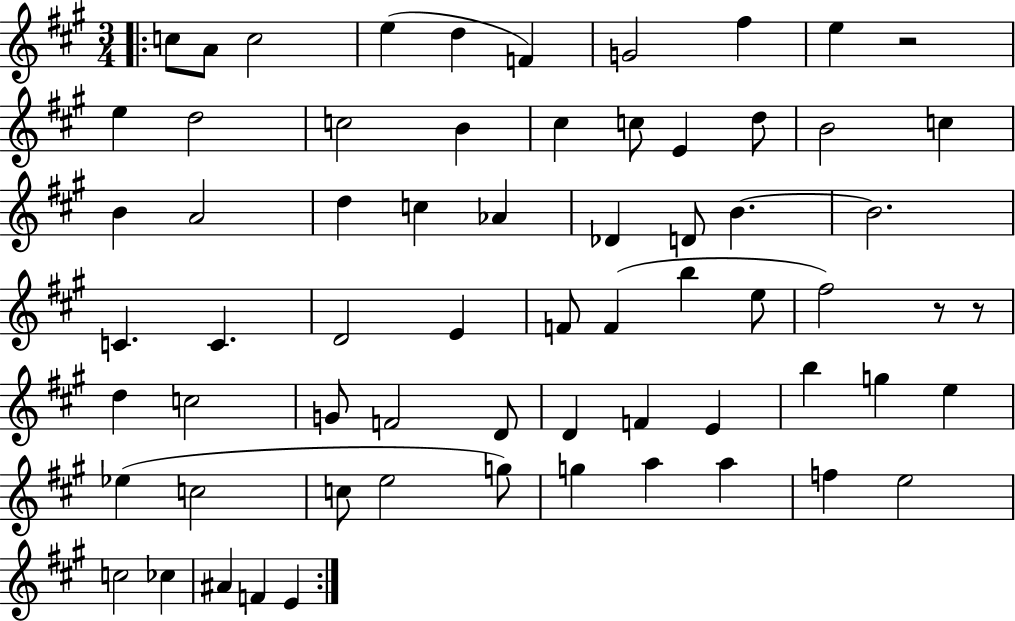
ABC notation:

X:1
T:
M:3/4
L:1/8
K:A
|: =c A =c4 | (e2 d2 =F2) | =G4 f2 | e2 z4 |
e2 d4 | =c4 B2 | c2 =c E2 d | B4 =c2 |
B2 A4 | d2 =c2 _A2 | _D2 =D B3- | B6 |
=C3 =C3 | D4 E2 | =F (=F2 b2 e | f4) z z |
d2 =c4 | =G =F4 D | D2 =F2 E2 | b2 =g2 e2 |
(_e2 =c4 | =c e4 =g) | =g2 a2 a2 | =f2 e4 |
=c4 _c2 | ^A2 =F2 E2 :|